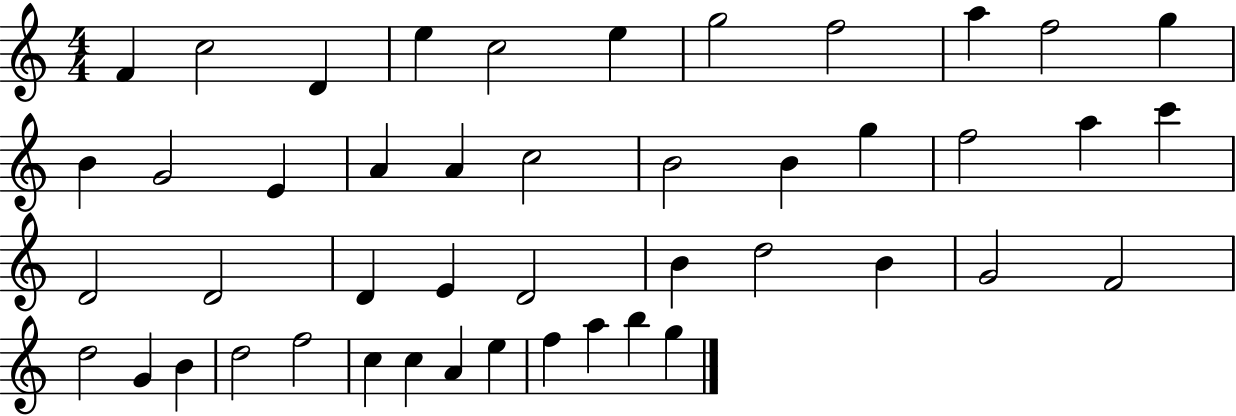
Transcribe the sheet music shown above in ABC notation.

X:1
T:
M:4/4
L:1/8
K:C
F2 c4 D2 | e2 c4 e2 | g4 f4 | a2 f4 g2 |
B2 G4 E2 | A2 A2 c4 | B4 B2 g2 | f4 a2 c'2 |
D4 D4 | D2 E2 D4 | B2 d4 B2 | G4 F4 |
d4 G2 B2 | d4 f4 | c2 c2 A2 e2 | f2 a2 b2 g2 |]